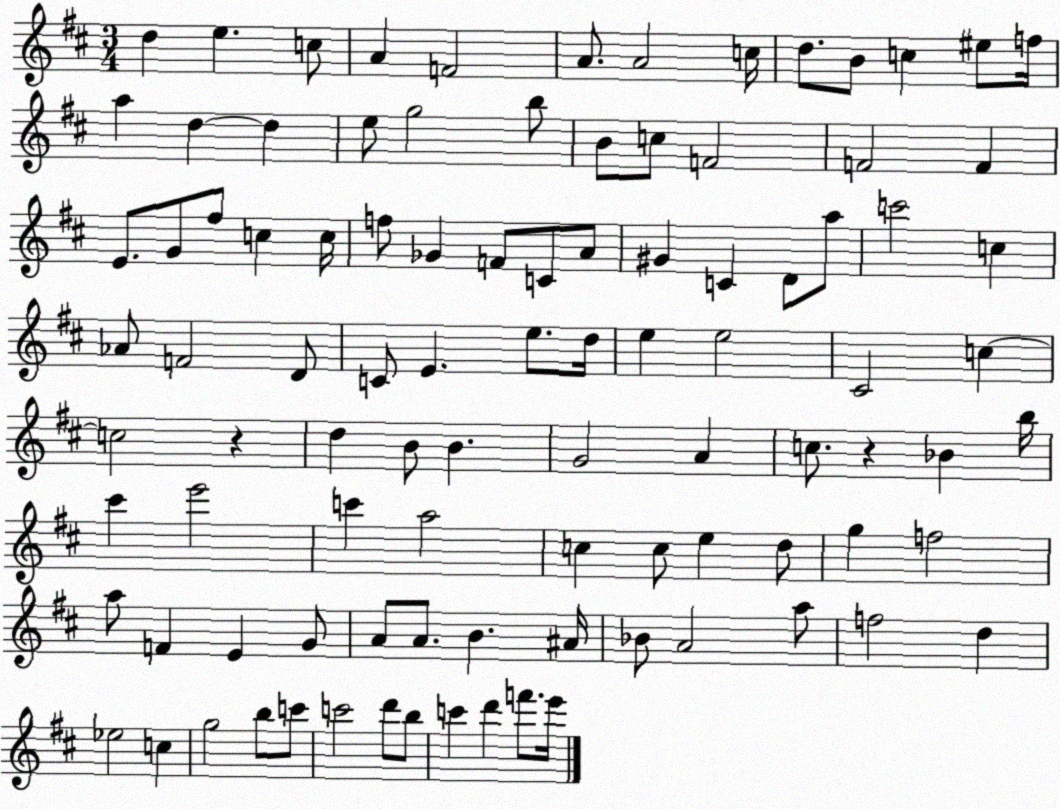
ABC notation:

X:1
T:
M:3/4
L:1/8
K:D
d2 e3 =c | A2 =F4 | A3/2 A4 =c/2 | d3/2 B =c2 ^e =f/2 |
a2 d2- d2 | e g4 b | B =c =F4 | =F4 =F2 |
E3/2 G f =c2 =c/2 | =f _G2 =F =C A | ^G2 =C2 D a | =c'4 =c2 |
_A =F4 D | =C E3 e3/2 d/2 | e2 e4 | C4 =c2- |
=c4 z2 | d2 B B3 | G4 A2 | =c3/2 z2 _B2 =b/2 |
c'2 e'4 | =c'2 a4 | =c2 =c e2 d | g2 =f4 |
a =F2 E2 G | A A3/2 B3 ^A/2 | _B A4 a | =f4 d2 |
_e4 =c2 | g4 b =c' | =c'4 d' b | =c'2 d'2 =f'3/2 e'/2 |]